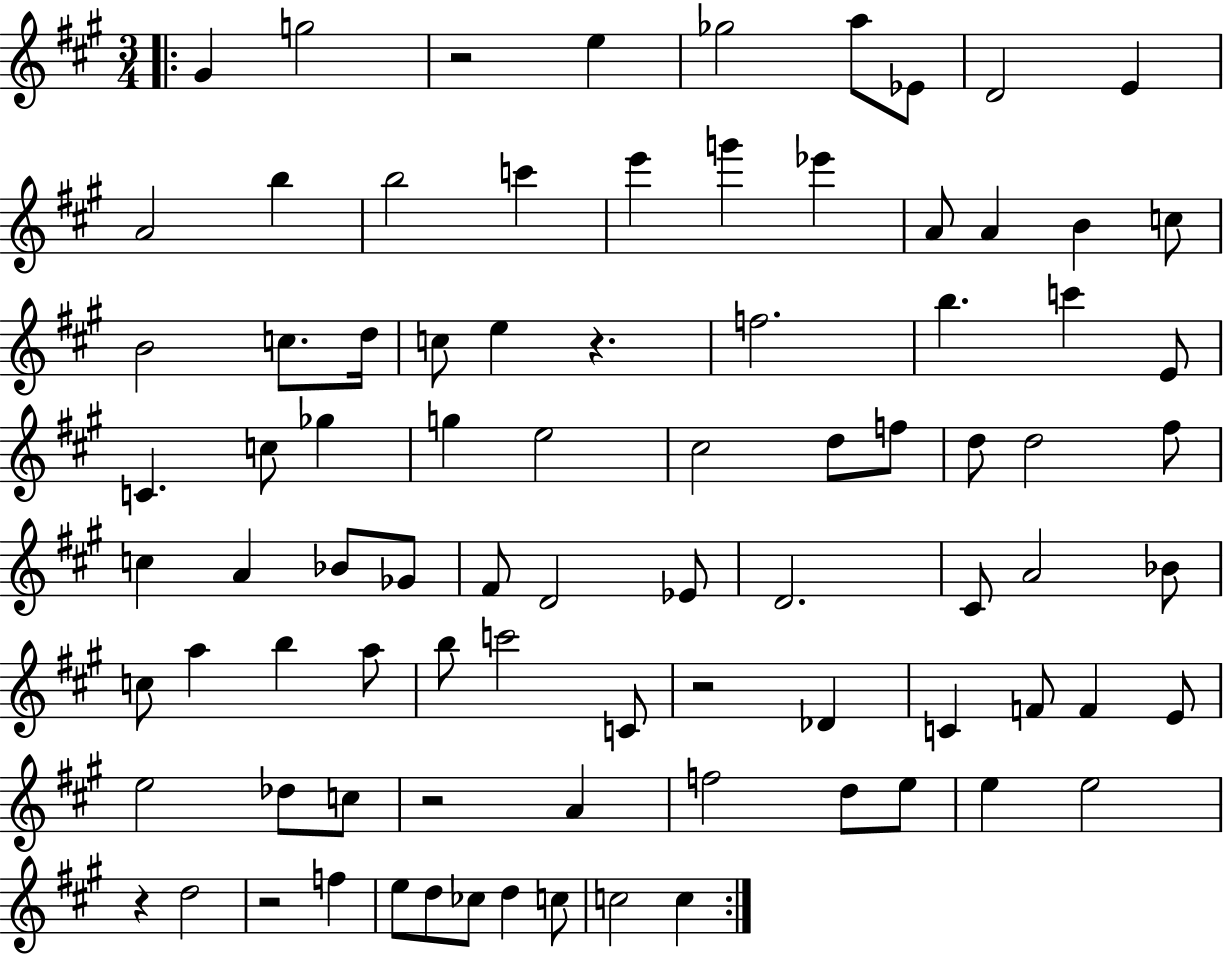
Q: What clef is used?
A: treble